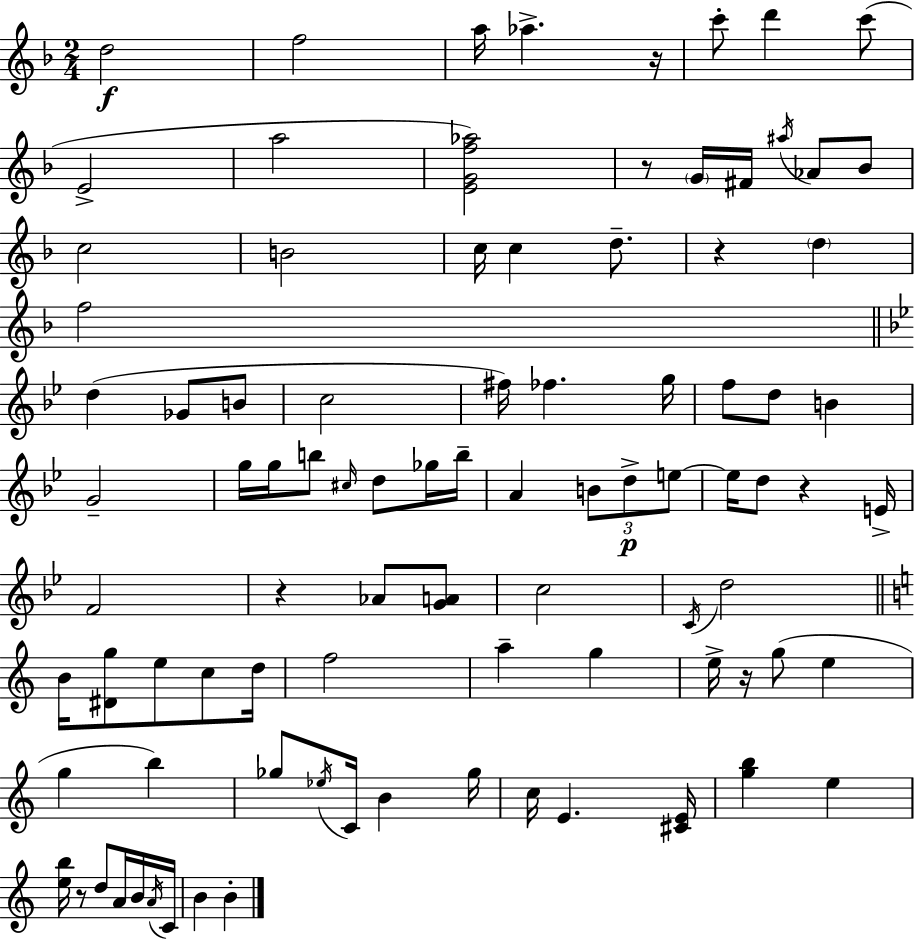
{
  \clef treble
  \numericTimeSignature
  \time 2/4
  \key f \major
  d''2\f | f''2 | a''16 aes''4.-> r16 | c'''8-. d'''4 c'''8( | \break e'2-> | a''2 | <e' g' f'' aes''>2) | r8 \parenthesize g'16 fis'16 \acciaccatura { ais''16 } aes'8 bes'8 | \break c''2 | b'2 | c''16 c''4 d''8.-- | r4 \parenthesize d''4 | \break f''2 | \bar "||" \break \key bes \major d''4( ges'8 b'8 | c''2 | fis''16) fes''4. g''16 | f''8 d''8 b'4 | \break g'2-- | g''16 g''16 b''8 \grace { cis''16 } d''8 ges''16 b''16-- | a'4 \tuplet 3/2 { b'8 d''8->\p e''8~ } | e''16 d''8 r4 e'16-> | \break f'2 | r4 aes'8 <g' a'>8 | c''2 | \acciaccatura { c'16 } d''2 | \break \bar "||" \break \key a \minor b'16 <dis' g''>8 e''8 c''8 d''16 | f''2 | a''4-- g''4 | e''16-> r16 g''8( e''4 | \break g''4 b''4) | ges''8 \acciaccatura { ees''16 } c'16 b'4 ges''16 | c''16 e'4. <cis' e'>16 | <g'' b''>4 e''4 | \break <e'' b''>16 r8 d''8 a'16 b'16 \acciaccatura { a'16 } c'16 | b'4 b'4-. | \bar "|."
}